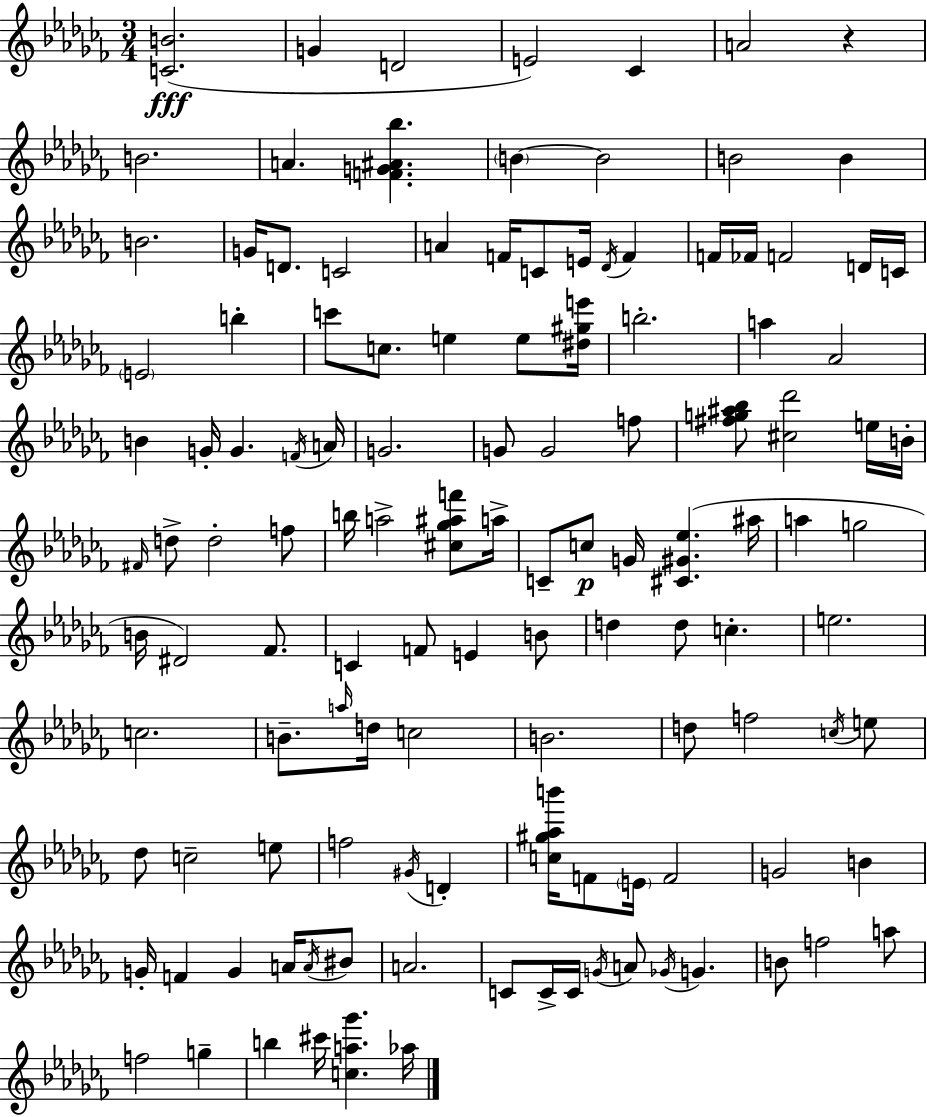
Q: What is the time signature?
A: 3/4